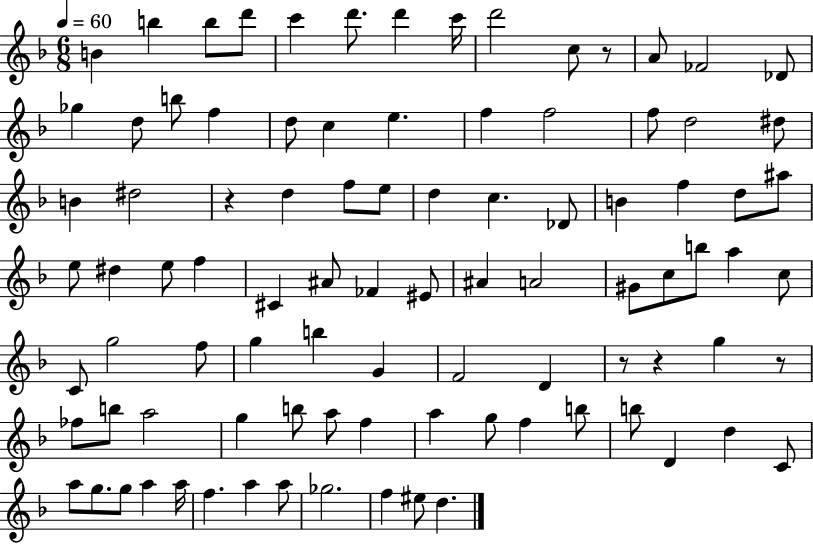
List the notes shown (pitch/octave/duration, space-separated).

B4/q B5/q B5/e D6/e C6/q D6/e. D6/q C6/s D6/h C5/e R/e A4/e Fb4/h Db4/e Gb5/q D5/e B5/e F5/q D5/e C5/q E5/q. F5/q F5/h F5/e D5/h D#5/e B4/q D#5/h R/q D5/q F5/e E5/e D5/q C5/q. Db4/e B4/q F5/q D5/e A#5/e E5/e D#5/q E5/e F5/q C#4/q A#4/e Fb4/q E#4/e A#4/q A4/h G#4/e C5/e B5/e A5/q C5/e C4/e G5/h F5/e G5/q B5/q G4/q F4/h D4/q R/e R/q G5/q R/e Fb5/e B5/e A5/h G5/q B5/e A5/e F5/q A5/q G5/e F5/q B5/e B5/e D4/q D5/q C4/e A5/e G5/e. G5/e A5/q A5/s F5/q. A5/q A5/e Gb5/h. F5/q E#5/e D5/q.